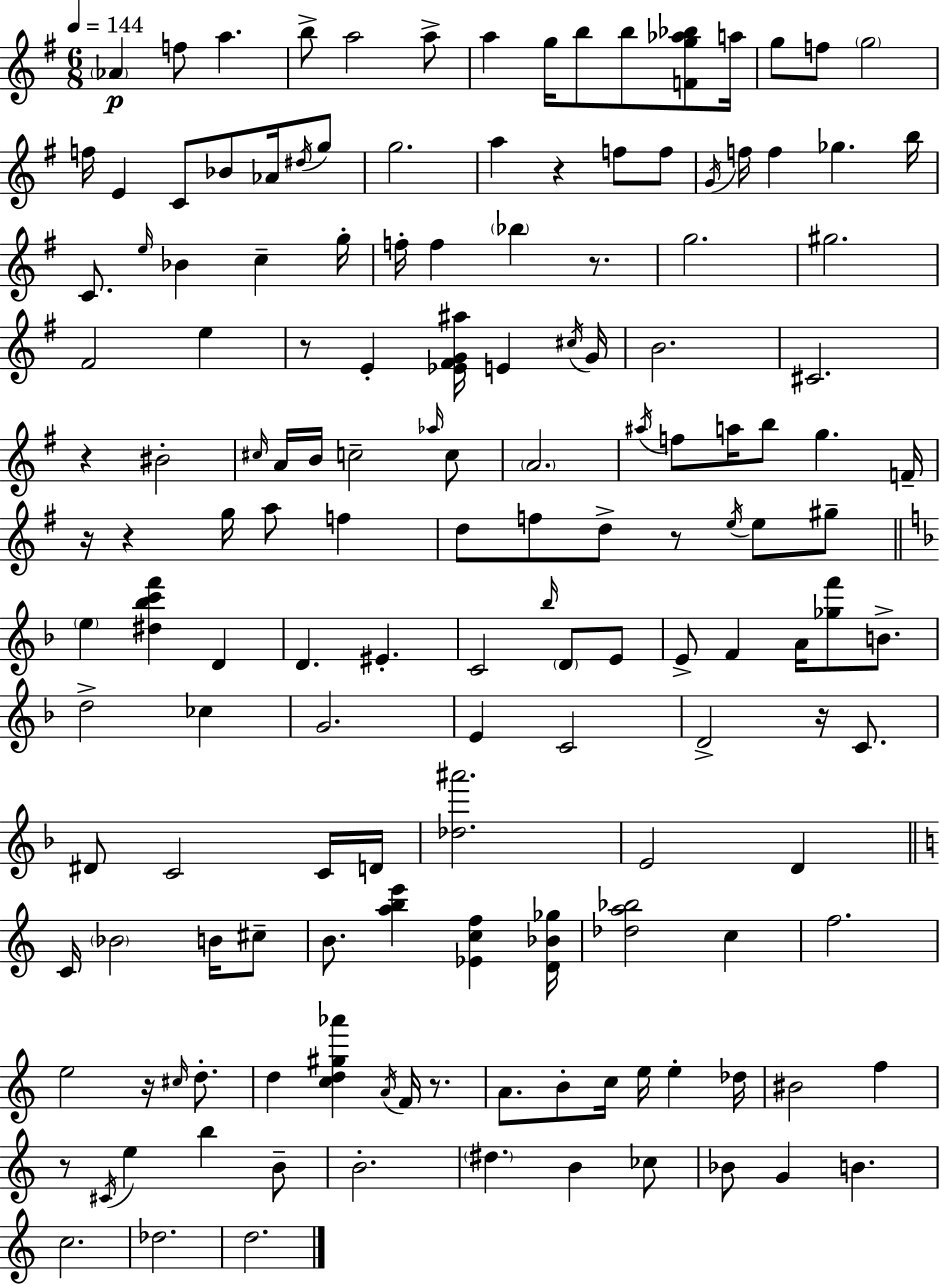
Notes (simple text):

Ab4/q F5/e A5/q. B5/e A5/h A5/e A5/q G5/s B5/e B5/e [F4,G5,Ab5,Bb5]/e A5/s G5/e F5/e G5/h F5/s E4/q C4/e Bb4/e Ab4/s {D#5/s} G5/e G5/h. A5/q R/q F5/e F5/e {G4/s} F5/s F5/q Gb5/q. B5/s C4/e. {E5/s} Bb4/q C5/q G5/s F5/s F5/q Bb5/q R/e. G5/h. G#5/h. F#4/h E5/q R/e E4/q [Eb4,F#4,G4,A#5]/s E4/q {C#5/s} G4/s B4/h. C#4/h. R/q B#4/h {C#5/s} A4/s B4/s C5/h {Ab5/s} C5/e A4/h. {A#5/s} F5/e A5/s B5/e G5/q. F4/s R/s R/q G5/s A5/e F5/q D5/e F5/e D5/e R/e {E5/s} E5/e G#5/e E5/q [D#5,Bb5,C6,F6]/q D4/q D4/q. E#4/q. C4/h {Bb5/s} D4/e E4/e E4/e F4/q A4/s [Gb5,F6]/e B4/e. D5/h Cb5/q G4/h. E4/q C4/h D4/h R/s C4/e. D#4/e C4/h C4/s D4/s [Db5,A#6]/h. E4/h D4/q C4/s Bb4/h B4/s C#5/e B4/e. [A5,B5,E6]/q [Eb4,C5,F5]/q [D4,Bb4,Gb5]/s [Db5,A5,Bb5]/h C5/q F5/h. E5/h R/s {C#5/s} D5/e. D5/q [C5,D5,G#5,Ab6]/q {A4/s} F4/s R/e. A4/e. B4/e C5/s E5/s E5/q Db5/s B#4/h F5/q R/e {C#4/s} E5/q B5/q B4/e B4/h. D#5/q. B4/q Cb5/e Bb4/e G4/q B4/q. C5/h. Db5/h. D5/h.